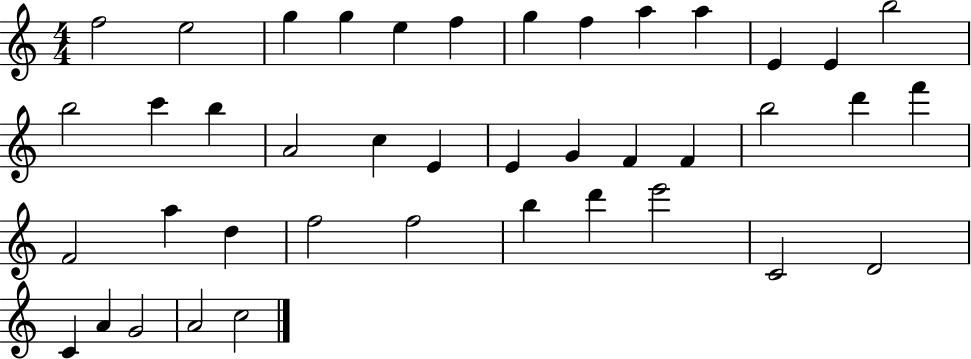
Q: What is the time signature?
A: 4/4